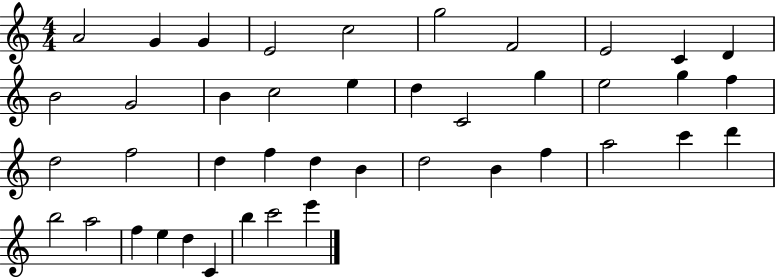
{
  \clef treble
  \numericTimeSignature
  \time 4/4
  \key c \major
  a'2 g'4 g'4 | e'2 c''2 | g''2 f'2 | e'2 c'4 d'4 | \break b'2 g'2 | b'4 c''2 e''4 | d''4 c'2 g''4 | e''2 g''4 f''4 | \break d''2 f''2 | d''4 f''4 d''4 b'4 | d''2 b'4 f''4 | a''2 c'''4 d'''4 | \break b''2 a''2 | f''4 e''4 d''4 c'4 | b''4 c'''2 e'''4 | \bar "|."
}